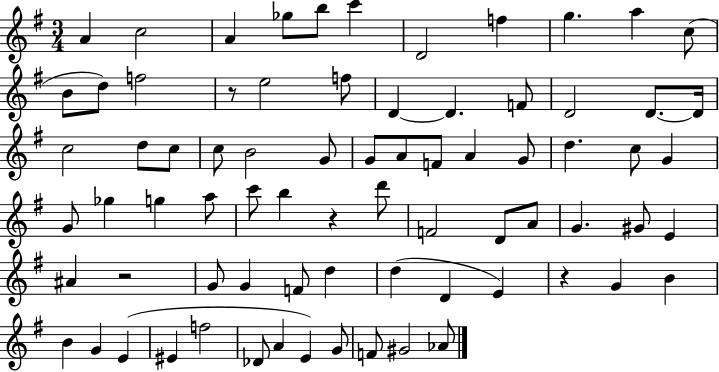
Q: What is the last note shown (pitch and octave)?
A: Ab4